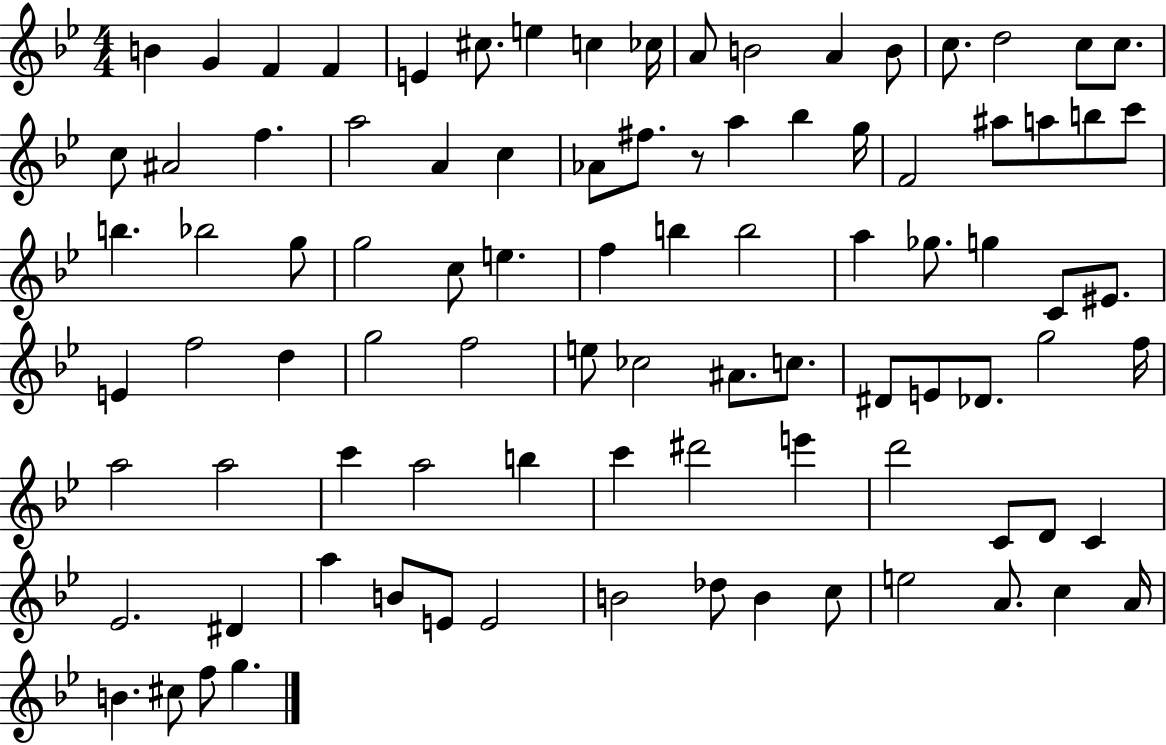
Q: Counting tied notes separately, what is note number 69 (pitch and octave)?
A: E6